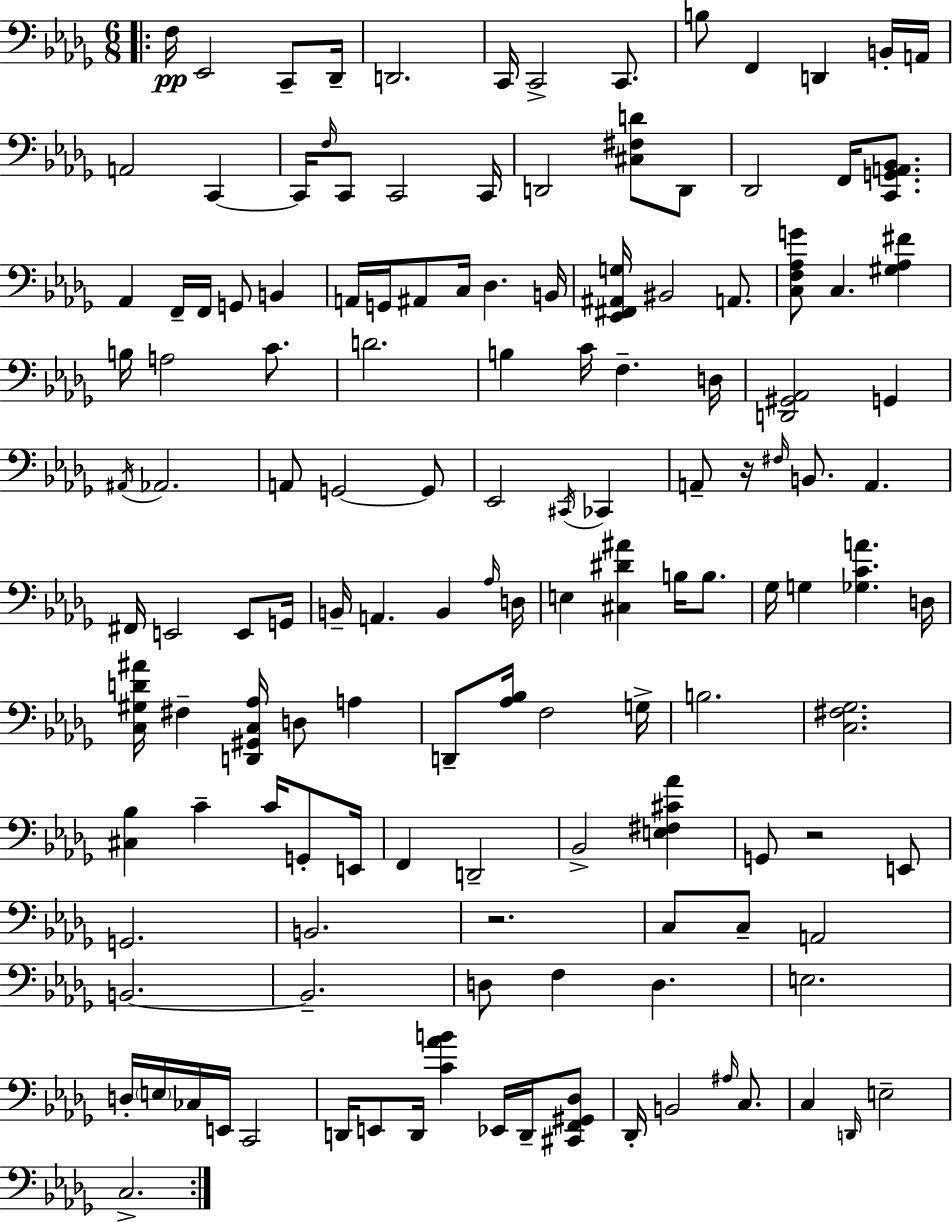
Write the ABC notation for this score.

X:1
T:
M:6/8
L:1/8
K:Bbm clef=bass
|: !pp!F,/2 E,,4 !tenuto!C,, !tenuto!D,,/2 | =D,,6 | C,,/2 !accent!C,,4 C,,3/2 | =B, F,,2 =D,,2 .=B,,/2 =A,,/2 |
=A,,4 C,,2- | C,,/2 {F,/2} C,, C,,4 C,,/2 | =D,,4 [^C,^F,=D] =D,, | D,,4 F,,/2 [C,,=G,,=A,,B,,]3/2 |
A,,2 !tenuto!F,,/2 F,,/2 =G,, =B,,2 | =A,,/2 =G,,/2 ^A,, C,/2 D,3 =B,,/2 | [E,,^F,,^A,,=G,]/2 ^B,,4 =A,,3/2 | [C,F,A,=G] C,3 [^G,A,^F]2 |
=B,/2 =A,4 C3/2 | =D6 | =B,2 C/2 !tenuto!F,3 =D,/2 | [=D,,^G,,A,,]4 =G,,2 |
{/^A,,/2} _A,,6 | =A,, =G,,4- =G,, | E,,4 {/^C,,/2} _C,,2 | !tenuto!=A,, z/2 {^F,/2} =B,,3/2 =A,,3 |
^F,,/2 =E,,4 =E,, =G,,/2 | !tenuto!=B,,/2 =A,,3 =B,,2 {_A,/2} =D,/2 | =E,2 [^C,^D^A]2 =B,/2 =B,3/2 | G,/2 =G,2 [_G,C=A]3 =D,/2 |
[C,^G,=D^A]/2 !tenuto!^F,2 [=D,,^G,,C,_A,]/2 =D, =A,2 | !tenuto!=D,, [A,B,]/2 F,4 !accent!=G,/2 | =B,6 | [C,^F,G,]6 |
[^C,B,]2 !tenuto!=C2 =C/2 .=G,, =E,,/2 | F,,2 !tenuto!=D,,4 | !accent!B,,4 [=E,^F,^CA]2 | =G,, z4 =E,, |
=G,,6 | =B,,6 | z6 | C, !tenuto!C, =A,,4 |
=B,,6- | !tenuto!=B,,6 | =D, F,2 =D,3 | =E,6 |
.=D,/2 =E,/2 _C,/2 =E,,/2 =C,,4 | =D,,/2 =E,, =D,,/2 [CA=B]2 _E,,/2 !tenuto!=D,,/2 [^C,,F,,^G,,_D,] | .D,,/2 =B,,4 {^A,/2} C,3/2 | C,2 {=D,,/2} !tenuto!=E,4 |
!accent!C,6 :|